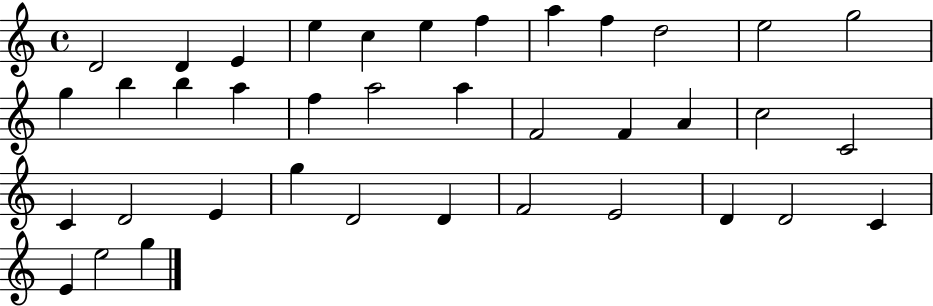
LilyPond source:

{
  \clef treble
  \time 4/4
  \defaultTimeSignature
  \key c \major
  d'2 d'4 e'4 | e''4 c''4 e''4 f''4 | a''4 f''4 d''2 | e''2 g''2 | \break g''4 b''4 b''4 a''4 | f''4 a''2 a''4 | f'2 f'4 a'4 | c''2 c'2 | \break c'4 d'2 e'4 | g''4 d'2 d'4 | f'2 e'2 | d'4 d'2 c'4 | \break e'4 e''2 g''4 | \bar "|."
}